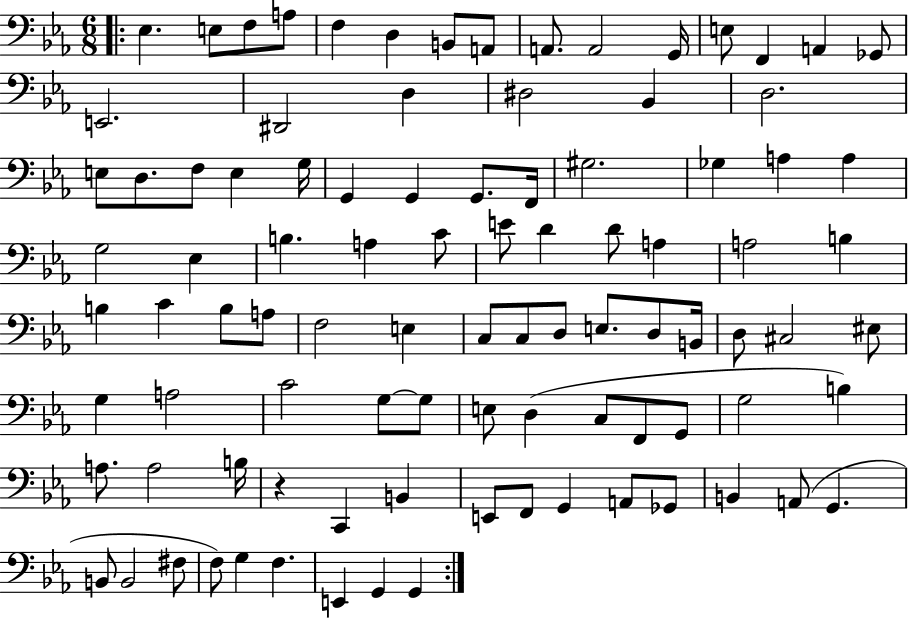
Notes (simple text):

Eb3/q. E3/e F3/e A3/e F3/q D3/q B2/e A2/e A2/e. A2/h G2/s E3/e F2/q A2/q Gb2/e E2/h. D#2/h D3/q D#3/h Bb2/q D3/h. E3/e D3/e. F3/e E3/q G3/s G2/q G2/q G2/e. F2/s G#3/h. Gb3/q A3/q A3/q G3/h Eb3/q B3/q. A3/q C4/e E4/e D4/q D4/e A3/q A3/h B3/q B3/q C4/q B3/e A3/e F3/h E3/q C3/e C3/e D3/e E3/e. D3/e B2/s D3/e C#3/h E#3/e G3/q A3/h C4/h G3/e G3/e E3/e D3/q C3/e F2/e G2/e G3/h B3/q A3/e. A3/h B3/s R/q C2/q B2/q E2/e F2/e G2/q A2/e Gb2/e B2/q A2/e G2/q. B2/e B2/h F#3/e F3/e G3/q F3/q. E2/q G2/q G2/q